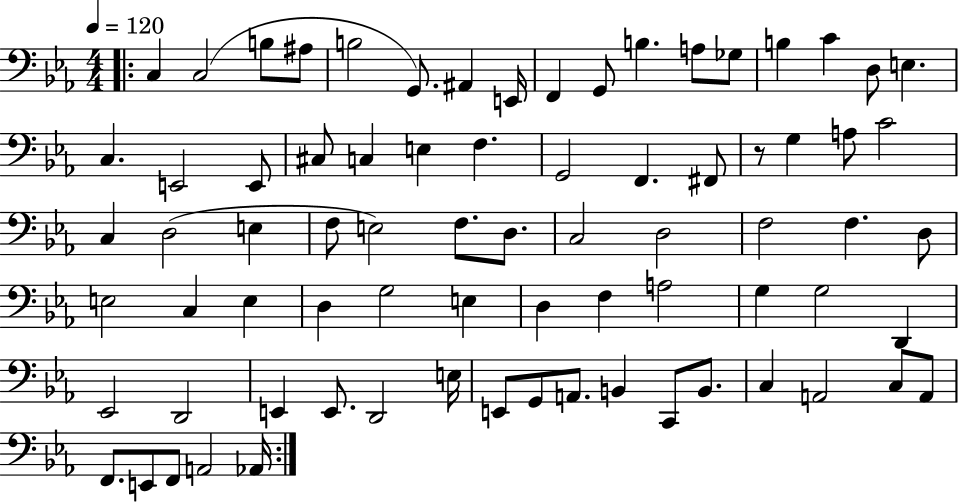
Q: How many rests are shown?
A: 1